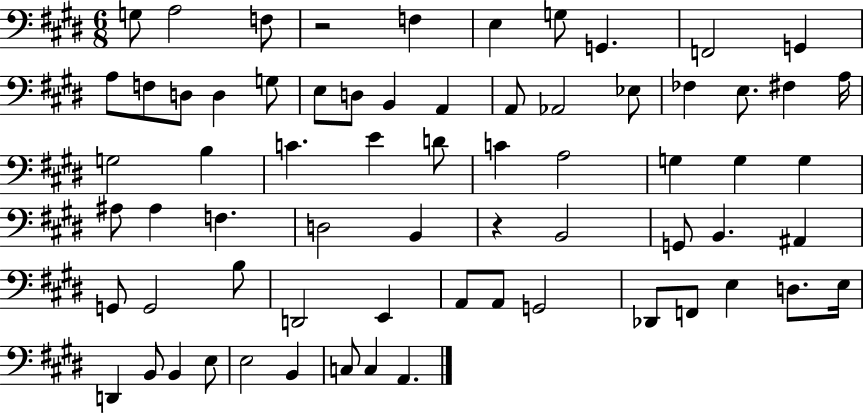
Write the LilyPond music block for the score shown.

{
  \clef bass
  \numericTimeSignature
  \time 6/8
  \key e \major
  g8 a2 f8 | r2 f4 | e4 g8 g,4. | f,2 g,4 | \break a8 f8 d8 d4 g8 | e8 d8 b,4 a,4 | a,8 aes,2 ees8 | fes4 e8. fis4 a16 | \break g2 b4 | c'4. e'4 d'8 | c'4 a2 | g4 g4 g4 | \break ais8 ais4 f4. | d2 b,4 | r4 b,2 | g,8 b,4. ais,4 | \break g,8 g,2 b8 | d,2 e,4 | a,8 a,8 g,2 | des,8 f,8 e4 d8. e16 | \break d,4 b,8 b,4 e8 | e2 b,4 | c8 c4 a,4. | \bar "|."
}